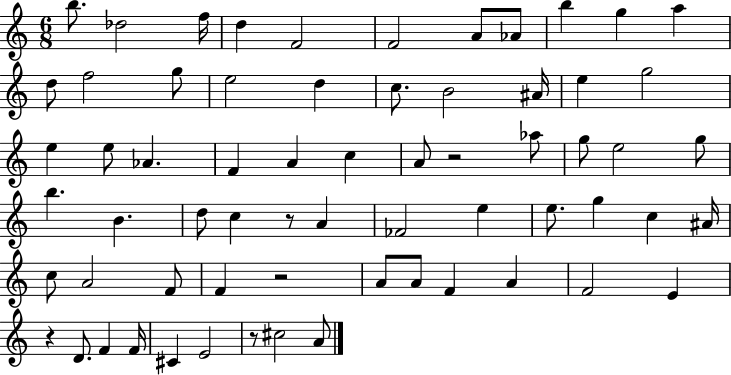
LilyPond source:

{
  \clef treble
  \numericTimeSignature
  \time 6/8
  \key c \major
  b''8. des''2 f''16 | d''4 f'2 | f'2 a'8 aes'8 | b''4 g''4 a''4 | \break d''8 f''2 g''8 | e''2 d''4 | c''8. b'2 ais'16 | e''4 g''2 | \break e''4 e''8 aes'4. | f'4 a'4 c''4 | a'8 r2 aes''8 | g''8 e''2 g''8 | \break b''4. b'4. | d''8 c''4 r8 a'4 | fes'2 e''4 | e''8. g''4 c''4 ais'16 | \break c''8 a'2 f'8 | f'4 r2 | a'8 a'8 f'4 a'4 | f'2 e'4 | \break r4 d'8. f'4 f'16 | cis'4 e'2 | r8 cis''2 a'8 | \bar "|."
}